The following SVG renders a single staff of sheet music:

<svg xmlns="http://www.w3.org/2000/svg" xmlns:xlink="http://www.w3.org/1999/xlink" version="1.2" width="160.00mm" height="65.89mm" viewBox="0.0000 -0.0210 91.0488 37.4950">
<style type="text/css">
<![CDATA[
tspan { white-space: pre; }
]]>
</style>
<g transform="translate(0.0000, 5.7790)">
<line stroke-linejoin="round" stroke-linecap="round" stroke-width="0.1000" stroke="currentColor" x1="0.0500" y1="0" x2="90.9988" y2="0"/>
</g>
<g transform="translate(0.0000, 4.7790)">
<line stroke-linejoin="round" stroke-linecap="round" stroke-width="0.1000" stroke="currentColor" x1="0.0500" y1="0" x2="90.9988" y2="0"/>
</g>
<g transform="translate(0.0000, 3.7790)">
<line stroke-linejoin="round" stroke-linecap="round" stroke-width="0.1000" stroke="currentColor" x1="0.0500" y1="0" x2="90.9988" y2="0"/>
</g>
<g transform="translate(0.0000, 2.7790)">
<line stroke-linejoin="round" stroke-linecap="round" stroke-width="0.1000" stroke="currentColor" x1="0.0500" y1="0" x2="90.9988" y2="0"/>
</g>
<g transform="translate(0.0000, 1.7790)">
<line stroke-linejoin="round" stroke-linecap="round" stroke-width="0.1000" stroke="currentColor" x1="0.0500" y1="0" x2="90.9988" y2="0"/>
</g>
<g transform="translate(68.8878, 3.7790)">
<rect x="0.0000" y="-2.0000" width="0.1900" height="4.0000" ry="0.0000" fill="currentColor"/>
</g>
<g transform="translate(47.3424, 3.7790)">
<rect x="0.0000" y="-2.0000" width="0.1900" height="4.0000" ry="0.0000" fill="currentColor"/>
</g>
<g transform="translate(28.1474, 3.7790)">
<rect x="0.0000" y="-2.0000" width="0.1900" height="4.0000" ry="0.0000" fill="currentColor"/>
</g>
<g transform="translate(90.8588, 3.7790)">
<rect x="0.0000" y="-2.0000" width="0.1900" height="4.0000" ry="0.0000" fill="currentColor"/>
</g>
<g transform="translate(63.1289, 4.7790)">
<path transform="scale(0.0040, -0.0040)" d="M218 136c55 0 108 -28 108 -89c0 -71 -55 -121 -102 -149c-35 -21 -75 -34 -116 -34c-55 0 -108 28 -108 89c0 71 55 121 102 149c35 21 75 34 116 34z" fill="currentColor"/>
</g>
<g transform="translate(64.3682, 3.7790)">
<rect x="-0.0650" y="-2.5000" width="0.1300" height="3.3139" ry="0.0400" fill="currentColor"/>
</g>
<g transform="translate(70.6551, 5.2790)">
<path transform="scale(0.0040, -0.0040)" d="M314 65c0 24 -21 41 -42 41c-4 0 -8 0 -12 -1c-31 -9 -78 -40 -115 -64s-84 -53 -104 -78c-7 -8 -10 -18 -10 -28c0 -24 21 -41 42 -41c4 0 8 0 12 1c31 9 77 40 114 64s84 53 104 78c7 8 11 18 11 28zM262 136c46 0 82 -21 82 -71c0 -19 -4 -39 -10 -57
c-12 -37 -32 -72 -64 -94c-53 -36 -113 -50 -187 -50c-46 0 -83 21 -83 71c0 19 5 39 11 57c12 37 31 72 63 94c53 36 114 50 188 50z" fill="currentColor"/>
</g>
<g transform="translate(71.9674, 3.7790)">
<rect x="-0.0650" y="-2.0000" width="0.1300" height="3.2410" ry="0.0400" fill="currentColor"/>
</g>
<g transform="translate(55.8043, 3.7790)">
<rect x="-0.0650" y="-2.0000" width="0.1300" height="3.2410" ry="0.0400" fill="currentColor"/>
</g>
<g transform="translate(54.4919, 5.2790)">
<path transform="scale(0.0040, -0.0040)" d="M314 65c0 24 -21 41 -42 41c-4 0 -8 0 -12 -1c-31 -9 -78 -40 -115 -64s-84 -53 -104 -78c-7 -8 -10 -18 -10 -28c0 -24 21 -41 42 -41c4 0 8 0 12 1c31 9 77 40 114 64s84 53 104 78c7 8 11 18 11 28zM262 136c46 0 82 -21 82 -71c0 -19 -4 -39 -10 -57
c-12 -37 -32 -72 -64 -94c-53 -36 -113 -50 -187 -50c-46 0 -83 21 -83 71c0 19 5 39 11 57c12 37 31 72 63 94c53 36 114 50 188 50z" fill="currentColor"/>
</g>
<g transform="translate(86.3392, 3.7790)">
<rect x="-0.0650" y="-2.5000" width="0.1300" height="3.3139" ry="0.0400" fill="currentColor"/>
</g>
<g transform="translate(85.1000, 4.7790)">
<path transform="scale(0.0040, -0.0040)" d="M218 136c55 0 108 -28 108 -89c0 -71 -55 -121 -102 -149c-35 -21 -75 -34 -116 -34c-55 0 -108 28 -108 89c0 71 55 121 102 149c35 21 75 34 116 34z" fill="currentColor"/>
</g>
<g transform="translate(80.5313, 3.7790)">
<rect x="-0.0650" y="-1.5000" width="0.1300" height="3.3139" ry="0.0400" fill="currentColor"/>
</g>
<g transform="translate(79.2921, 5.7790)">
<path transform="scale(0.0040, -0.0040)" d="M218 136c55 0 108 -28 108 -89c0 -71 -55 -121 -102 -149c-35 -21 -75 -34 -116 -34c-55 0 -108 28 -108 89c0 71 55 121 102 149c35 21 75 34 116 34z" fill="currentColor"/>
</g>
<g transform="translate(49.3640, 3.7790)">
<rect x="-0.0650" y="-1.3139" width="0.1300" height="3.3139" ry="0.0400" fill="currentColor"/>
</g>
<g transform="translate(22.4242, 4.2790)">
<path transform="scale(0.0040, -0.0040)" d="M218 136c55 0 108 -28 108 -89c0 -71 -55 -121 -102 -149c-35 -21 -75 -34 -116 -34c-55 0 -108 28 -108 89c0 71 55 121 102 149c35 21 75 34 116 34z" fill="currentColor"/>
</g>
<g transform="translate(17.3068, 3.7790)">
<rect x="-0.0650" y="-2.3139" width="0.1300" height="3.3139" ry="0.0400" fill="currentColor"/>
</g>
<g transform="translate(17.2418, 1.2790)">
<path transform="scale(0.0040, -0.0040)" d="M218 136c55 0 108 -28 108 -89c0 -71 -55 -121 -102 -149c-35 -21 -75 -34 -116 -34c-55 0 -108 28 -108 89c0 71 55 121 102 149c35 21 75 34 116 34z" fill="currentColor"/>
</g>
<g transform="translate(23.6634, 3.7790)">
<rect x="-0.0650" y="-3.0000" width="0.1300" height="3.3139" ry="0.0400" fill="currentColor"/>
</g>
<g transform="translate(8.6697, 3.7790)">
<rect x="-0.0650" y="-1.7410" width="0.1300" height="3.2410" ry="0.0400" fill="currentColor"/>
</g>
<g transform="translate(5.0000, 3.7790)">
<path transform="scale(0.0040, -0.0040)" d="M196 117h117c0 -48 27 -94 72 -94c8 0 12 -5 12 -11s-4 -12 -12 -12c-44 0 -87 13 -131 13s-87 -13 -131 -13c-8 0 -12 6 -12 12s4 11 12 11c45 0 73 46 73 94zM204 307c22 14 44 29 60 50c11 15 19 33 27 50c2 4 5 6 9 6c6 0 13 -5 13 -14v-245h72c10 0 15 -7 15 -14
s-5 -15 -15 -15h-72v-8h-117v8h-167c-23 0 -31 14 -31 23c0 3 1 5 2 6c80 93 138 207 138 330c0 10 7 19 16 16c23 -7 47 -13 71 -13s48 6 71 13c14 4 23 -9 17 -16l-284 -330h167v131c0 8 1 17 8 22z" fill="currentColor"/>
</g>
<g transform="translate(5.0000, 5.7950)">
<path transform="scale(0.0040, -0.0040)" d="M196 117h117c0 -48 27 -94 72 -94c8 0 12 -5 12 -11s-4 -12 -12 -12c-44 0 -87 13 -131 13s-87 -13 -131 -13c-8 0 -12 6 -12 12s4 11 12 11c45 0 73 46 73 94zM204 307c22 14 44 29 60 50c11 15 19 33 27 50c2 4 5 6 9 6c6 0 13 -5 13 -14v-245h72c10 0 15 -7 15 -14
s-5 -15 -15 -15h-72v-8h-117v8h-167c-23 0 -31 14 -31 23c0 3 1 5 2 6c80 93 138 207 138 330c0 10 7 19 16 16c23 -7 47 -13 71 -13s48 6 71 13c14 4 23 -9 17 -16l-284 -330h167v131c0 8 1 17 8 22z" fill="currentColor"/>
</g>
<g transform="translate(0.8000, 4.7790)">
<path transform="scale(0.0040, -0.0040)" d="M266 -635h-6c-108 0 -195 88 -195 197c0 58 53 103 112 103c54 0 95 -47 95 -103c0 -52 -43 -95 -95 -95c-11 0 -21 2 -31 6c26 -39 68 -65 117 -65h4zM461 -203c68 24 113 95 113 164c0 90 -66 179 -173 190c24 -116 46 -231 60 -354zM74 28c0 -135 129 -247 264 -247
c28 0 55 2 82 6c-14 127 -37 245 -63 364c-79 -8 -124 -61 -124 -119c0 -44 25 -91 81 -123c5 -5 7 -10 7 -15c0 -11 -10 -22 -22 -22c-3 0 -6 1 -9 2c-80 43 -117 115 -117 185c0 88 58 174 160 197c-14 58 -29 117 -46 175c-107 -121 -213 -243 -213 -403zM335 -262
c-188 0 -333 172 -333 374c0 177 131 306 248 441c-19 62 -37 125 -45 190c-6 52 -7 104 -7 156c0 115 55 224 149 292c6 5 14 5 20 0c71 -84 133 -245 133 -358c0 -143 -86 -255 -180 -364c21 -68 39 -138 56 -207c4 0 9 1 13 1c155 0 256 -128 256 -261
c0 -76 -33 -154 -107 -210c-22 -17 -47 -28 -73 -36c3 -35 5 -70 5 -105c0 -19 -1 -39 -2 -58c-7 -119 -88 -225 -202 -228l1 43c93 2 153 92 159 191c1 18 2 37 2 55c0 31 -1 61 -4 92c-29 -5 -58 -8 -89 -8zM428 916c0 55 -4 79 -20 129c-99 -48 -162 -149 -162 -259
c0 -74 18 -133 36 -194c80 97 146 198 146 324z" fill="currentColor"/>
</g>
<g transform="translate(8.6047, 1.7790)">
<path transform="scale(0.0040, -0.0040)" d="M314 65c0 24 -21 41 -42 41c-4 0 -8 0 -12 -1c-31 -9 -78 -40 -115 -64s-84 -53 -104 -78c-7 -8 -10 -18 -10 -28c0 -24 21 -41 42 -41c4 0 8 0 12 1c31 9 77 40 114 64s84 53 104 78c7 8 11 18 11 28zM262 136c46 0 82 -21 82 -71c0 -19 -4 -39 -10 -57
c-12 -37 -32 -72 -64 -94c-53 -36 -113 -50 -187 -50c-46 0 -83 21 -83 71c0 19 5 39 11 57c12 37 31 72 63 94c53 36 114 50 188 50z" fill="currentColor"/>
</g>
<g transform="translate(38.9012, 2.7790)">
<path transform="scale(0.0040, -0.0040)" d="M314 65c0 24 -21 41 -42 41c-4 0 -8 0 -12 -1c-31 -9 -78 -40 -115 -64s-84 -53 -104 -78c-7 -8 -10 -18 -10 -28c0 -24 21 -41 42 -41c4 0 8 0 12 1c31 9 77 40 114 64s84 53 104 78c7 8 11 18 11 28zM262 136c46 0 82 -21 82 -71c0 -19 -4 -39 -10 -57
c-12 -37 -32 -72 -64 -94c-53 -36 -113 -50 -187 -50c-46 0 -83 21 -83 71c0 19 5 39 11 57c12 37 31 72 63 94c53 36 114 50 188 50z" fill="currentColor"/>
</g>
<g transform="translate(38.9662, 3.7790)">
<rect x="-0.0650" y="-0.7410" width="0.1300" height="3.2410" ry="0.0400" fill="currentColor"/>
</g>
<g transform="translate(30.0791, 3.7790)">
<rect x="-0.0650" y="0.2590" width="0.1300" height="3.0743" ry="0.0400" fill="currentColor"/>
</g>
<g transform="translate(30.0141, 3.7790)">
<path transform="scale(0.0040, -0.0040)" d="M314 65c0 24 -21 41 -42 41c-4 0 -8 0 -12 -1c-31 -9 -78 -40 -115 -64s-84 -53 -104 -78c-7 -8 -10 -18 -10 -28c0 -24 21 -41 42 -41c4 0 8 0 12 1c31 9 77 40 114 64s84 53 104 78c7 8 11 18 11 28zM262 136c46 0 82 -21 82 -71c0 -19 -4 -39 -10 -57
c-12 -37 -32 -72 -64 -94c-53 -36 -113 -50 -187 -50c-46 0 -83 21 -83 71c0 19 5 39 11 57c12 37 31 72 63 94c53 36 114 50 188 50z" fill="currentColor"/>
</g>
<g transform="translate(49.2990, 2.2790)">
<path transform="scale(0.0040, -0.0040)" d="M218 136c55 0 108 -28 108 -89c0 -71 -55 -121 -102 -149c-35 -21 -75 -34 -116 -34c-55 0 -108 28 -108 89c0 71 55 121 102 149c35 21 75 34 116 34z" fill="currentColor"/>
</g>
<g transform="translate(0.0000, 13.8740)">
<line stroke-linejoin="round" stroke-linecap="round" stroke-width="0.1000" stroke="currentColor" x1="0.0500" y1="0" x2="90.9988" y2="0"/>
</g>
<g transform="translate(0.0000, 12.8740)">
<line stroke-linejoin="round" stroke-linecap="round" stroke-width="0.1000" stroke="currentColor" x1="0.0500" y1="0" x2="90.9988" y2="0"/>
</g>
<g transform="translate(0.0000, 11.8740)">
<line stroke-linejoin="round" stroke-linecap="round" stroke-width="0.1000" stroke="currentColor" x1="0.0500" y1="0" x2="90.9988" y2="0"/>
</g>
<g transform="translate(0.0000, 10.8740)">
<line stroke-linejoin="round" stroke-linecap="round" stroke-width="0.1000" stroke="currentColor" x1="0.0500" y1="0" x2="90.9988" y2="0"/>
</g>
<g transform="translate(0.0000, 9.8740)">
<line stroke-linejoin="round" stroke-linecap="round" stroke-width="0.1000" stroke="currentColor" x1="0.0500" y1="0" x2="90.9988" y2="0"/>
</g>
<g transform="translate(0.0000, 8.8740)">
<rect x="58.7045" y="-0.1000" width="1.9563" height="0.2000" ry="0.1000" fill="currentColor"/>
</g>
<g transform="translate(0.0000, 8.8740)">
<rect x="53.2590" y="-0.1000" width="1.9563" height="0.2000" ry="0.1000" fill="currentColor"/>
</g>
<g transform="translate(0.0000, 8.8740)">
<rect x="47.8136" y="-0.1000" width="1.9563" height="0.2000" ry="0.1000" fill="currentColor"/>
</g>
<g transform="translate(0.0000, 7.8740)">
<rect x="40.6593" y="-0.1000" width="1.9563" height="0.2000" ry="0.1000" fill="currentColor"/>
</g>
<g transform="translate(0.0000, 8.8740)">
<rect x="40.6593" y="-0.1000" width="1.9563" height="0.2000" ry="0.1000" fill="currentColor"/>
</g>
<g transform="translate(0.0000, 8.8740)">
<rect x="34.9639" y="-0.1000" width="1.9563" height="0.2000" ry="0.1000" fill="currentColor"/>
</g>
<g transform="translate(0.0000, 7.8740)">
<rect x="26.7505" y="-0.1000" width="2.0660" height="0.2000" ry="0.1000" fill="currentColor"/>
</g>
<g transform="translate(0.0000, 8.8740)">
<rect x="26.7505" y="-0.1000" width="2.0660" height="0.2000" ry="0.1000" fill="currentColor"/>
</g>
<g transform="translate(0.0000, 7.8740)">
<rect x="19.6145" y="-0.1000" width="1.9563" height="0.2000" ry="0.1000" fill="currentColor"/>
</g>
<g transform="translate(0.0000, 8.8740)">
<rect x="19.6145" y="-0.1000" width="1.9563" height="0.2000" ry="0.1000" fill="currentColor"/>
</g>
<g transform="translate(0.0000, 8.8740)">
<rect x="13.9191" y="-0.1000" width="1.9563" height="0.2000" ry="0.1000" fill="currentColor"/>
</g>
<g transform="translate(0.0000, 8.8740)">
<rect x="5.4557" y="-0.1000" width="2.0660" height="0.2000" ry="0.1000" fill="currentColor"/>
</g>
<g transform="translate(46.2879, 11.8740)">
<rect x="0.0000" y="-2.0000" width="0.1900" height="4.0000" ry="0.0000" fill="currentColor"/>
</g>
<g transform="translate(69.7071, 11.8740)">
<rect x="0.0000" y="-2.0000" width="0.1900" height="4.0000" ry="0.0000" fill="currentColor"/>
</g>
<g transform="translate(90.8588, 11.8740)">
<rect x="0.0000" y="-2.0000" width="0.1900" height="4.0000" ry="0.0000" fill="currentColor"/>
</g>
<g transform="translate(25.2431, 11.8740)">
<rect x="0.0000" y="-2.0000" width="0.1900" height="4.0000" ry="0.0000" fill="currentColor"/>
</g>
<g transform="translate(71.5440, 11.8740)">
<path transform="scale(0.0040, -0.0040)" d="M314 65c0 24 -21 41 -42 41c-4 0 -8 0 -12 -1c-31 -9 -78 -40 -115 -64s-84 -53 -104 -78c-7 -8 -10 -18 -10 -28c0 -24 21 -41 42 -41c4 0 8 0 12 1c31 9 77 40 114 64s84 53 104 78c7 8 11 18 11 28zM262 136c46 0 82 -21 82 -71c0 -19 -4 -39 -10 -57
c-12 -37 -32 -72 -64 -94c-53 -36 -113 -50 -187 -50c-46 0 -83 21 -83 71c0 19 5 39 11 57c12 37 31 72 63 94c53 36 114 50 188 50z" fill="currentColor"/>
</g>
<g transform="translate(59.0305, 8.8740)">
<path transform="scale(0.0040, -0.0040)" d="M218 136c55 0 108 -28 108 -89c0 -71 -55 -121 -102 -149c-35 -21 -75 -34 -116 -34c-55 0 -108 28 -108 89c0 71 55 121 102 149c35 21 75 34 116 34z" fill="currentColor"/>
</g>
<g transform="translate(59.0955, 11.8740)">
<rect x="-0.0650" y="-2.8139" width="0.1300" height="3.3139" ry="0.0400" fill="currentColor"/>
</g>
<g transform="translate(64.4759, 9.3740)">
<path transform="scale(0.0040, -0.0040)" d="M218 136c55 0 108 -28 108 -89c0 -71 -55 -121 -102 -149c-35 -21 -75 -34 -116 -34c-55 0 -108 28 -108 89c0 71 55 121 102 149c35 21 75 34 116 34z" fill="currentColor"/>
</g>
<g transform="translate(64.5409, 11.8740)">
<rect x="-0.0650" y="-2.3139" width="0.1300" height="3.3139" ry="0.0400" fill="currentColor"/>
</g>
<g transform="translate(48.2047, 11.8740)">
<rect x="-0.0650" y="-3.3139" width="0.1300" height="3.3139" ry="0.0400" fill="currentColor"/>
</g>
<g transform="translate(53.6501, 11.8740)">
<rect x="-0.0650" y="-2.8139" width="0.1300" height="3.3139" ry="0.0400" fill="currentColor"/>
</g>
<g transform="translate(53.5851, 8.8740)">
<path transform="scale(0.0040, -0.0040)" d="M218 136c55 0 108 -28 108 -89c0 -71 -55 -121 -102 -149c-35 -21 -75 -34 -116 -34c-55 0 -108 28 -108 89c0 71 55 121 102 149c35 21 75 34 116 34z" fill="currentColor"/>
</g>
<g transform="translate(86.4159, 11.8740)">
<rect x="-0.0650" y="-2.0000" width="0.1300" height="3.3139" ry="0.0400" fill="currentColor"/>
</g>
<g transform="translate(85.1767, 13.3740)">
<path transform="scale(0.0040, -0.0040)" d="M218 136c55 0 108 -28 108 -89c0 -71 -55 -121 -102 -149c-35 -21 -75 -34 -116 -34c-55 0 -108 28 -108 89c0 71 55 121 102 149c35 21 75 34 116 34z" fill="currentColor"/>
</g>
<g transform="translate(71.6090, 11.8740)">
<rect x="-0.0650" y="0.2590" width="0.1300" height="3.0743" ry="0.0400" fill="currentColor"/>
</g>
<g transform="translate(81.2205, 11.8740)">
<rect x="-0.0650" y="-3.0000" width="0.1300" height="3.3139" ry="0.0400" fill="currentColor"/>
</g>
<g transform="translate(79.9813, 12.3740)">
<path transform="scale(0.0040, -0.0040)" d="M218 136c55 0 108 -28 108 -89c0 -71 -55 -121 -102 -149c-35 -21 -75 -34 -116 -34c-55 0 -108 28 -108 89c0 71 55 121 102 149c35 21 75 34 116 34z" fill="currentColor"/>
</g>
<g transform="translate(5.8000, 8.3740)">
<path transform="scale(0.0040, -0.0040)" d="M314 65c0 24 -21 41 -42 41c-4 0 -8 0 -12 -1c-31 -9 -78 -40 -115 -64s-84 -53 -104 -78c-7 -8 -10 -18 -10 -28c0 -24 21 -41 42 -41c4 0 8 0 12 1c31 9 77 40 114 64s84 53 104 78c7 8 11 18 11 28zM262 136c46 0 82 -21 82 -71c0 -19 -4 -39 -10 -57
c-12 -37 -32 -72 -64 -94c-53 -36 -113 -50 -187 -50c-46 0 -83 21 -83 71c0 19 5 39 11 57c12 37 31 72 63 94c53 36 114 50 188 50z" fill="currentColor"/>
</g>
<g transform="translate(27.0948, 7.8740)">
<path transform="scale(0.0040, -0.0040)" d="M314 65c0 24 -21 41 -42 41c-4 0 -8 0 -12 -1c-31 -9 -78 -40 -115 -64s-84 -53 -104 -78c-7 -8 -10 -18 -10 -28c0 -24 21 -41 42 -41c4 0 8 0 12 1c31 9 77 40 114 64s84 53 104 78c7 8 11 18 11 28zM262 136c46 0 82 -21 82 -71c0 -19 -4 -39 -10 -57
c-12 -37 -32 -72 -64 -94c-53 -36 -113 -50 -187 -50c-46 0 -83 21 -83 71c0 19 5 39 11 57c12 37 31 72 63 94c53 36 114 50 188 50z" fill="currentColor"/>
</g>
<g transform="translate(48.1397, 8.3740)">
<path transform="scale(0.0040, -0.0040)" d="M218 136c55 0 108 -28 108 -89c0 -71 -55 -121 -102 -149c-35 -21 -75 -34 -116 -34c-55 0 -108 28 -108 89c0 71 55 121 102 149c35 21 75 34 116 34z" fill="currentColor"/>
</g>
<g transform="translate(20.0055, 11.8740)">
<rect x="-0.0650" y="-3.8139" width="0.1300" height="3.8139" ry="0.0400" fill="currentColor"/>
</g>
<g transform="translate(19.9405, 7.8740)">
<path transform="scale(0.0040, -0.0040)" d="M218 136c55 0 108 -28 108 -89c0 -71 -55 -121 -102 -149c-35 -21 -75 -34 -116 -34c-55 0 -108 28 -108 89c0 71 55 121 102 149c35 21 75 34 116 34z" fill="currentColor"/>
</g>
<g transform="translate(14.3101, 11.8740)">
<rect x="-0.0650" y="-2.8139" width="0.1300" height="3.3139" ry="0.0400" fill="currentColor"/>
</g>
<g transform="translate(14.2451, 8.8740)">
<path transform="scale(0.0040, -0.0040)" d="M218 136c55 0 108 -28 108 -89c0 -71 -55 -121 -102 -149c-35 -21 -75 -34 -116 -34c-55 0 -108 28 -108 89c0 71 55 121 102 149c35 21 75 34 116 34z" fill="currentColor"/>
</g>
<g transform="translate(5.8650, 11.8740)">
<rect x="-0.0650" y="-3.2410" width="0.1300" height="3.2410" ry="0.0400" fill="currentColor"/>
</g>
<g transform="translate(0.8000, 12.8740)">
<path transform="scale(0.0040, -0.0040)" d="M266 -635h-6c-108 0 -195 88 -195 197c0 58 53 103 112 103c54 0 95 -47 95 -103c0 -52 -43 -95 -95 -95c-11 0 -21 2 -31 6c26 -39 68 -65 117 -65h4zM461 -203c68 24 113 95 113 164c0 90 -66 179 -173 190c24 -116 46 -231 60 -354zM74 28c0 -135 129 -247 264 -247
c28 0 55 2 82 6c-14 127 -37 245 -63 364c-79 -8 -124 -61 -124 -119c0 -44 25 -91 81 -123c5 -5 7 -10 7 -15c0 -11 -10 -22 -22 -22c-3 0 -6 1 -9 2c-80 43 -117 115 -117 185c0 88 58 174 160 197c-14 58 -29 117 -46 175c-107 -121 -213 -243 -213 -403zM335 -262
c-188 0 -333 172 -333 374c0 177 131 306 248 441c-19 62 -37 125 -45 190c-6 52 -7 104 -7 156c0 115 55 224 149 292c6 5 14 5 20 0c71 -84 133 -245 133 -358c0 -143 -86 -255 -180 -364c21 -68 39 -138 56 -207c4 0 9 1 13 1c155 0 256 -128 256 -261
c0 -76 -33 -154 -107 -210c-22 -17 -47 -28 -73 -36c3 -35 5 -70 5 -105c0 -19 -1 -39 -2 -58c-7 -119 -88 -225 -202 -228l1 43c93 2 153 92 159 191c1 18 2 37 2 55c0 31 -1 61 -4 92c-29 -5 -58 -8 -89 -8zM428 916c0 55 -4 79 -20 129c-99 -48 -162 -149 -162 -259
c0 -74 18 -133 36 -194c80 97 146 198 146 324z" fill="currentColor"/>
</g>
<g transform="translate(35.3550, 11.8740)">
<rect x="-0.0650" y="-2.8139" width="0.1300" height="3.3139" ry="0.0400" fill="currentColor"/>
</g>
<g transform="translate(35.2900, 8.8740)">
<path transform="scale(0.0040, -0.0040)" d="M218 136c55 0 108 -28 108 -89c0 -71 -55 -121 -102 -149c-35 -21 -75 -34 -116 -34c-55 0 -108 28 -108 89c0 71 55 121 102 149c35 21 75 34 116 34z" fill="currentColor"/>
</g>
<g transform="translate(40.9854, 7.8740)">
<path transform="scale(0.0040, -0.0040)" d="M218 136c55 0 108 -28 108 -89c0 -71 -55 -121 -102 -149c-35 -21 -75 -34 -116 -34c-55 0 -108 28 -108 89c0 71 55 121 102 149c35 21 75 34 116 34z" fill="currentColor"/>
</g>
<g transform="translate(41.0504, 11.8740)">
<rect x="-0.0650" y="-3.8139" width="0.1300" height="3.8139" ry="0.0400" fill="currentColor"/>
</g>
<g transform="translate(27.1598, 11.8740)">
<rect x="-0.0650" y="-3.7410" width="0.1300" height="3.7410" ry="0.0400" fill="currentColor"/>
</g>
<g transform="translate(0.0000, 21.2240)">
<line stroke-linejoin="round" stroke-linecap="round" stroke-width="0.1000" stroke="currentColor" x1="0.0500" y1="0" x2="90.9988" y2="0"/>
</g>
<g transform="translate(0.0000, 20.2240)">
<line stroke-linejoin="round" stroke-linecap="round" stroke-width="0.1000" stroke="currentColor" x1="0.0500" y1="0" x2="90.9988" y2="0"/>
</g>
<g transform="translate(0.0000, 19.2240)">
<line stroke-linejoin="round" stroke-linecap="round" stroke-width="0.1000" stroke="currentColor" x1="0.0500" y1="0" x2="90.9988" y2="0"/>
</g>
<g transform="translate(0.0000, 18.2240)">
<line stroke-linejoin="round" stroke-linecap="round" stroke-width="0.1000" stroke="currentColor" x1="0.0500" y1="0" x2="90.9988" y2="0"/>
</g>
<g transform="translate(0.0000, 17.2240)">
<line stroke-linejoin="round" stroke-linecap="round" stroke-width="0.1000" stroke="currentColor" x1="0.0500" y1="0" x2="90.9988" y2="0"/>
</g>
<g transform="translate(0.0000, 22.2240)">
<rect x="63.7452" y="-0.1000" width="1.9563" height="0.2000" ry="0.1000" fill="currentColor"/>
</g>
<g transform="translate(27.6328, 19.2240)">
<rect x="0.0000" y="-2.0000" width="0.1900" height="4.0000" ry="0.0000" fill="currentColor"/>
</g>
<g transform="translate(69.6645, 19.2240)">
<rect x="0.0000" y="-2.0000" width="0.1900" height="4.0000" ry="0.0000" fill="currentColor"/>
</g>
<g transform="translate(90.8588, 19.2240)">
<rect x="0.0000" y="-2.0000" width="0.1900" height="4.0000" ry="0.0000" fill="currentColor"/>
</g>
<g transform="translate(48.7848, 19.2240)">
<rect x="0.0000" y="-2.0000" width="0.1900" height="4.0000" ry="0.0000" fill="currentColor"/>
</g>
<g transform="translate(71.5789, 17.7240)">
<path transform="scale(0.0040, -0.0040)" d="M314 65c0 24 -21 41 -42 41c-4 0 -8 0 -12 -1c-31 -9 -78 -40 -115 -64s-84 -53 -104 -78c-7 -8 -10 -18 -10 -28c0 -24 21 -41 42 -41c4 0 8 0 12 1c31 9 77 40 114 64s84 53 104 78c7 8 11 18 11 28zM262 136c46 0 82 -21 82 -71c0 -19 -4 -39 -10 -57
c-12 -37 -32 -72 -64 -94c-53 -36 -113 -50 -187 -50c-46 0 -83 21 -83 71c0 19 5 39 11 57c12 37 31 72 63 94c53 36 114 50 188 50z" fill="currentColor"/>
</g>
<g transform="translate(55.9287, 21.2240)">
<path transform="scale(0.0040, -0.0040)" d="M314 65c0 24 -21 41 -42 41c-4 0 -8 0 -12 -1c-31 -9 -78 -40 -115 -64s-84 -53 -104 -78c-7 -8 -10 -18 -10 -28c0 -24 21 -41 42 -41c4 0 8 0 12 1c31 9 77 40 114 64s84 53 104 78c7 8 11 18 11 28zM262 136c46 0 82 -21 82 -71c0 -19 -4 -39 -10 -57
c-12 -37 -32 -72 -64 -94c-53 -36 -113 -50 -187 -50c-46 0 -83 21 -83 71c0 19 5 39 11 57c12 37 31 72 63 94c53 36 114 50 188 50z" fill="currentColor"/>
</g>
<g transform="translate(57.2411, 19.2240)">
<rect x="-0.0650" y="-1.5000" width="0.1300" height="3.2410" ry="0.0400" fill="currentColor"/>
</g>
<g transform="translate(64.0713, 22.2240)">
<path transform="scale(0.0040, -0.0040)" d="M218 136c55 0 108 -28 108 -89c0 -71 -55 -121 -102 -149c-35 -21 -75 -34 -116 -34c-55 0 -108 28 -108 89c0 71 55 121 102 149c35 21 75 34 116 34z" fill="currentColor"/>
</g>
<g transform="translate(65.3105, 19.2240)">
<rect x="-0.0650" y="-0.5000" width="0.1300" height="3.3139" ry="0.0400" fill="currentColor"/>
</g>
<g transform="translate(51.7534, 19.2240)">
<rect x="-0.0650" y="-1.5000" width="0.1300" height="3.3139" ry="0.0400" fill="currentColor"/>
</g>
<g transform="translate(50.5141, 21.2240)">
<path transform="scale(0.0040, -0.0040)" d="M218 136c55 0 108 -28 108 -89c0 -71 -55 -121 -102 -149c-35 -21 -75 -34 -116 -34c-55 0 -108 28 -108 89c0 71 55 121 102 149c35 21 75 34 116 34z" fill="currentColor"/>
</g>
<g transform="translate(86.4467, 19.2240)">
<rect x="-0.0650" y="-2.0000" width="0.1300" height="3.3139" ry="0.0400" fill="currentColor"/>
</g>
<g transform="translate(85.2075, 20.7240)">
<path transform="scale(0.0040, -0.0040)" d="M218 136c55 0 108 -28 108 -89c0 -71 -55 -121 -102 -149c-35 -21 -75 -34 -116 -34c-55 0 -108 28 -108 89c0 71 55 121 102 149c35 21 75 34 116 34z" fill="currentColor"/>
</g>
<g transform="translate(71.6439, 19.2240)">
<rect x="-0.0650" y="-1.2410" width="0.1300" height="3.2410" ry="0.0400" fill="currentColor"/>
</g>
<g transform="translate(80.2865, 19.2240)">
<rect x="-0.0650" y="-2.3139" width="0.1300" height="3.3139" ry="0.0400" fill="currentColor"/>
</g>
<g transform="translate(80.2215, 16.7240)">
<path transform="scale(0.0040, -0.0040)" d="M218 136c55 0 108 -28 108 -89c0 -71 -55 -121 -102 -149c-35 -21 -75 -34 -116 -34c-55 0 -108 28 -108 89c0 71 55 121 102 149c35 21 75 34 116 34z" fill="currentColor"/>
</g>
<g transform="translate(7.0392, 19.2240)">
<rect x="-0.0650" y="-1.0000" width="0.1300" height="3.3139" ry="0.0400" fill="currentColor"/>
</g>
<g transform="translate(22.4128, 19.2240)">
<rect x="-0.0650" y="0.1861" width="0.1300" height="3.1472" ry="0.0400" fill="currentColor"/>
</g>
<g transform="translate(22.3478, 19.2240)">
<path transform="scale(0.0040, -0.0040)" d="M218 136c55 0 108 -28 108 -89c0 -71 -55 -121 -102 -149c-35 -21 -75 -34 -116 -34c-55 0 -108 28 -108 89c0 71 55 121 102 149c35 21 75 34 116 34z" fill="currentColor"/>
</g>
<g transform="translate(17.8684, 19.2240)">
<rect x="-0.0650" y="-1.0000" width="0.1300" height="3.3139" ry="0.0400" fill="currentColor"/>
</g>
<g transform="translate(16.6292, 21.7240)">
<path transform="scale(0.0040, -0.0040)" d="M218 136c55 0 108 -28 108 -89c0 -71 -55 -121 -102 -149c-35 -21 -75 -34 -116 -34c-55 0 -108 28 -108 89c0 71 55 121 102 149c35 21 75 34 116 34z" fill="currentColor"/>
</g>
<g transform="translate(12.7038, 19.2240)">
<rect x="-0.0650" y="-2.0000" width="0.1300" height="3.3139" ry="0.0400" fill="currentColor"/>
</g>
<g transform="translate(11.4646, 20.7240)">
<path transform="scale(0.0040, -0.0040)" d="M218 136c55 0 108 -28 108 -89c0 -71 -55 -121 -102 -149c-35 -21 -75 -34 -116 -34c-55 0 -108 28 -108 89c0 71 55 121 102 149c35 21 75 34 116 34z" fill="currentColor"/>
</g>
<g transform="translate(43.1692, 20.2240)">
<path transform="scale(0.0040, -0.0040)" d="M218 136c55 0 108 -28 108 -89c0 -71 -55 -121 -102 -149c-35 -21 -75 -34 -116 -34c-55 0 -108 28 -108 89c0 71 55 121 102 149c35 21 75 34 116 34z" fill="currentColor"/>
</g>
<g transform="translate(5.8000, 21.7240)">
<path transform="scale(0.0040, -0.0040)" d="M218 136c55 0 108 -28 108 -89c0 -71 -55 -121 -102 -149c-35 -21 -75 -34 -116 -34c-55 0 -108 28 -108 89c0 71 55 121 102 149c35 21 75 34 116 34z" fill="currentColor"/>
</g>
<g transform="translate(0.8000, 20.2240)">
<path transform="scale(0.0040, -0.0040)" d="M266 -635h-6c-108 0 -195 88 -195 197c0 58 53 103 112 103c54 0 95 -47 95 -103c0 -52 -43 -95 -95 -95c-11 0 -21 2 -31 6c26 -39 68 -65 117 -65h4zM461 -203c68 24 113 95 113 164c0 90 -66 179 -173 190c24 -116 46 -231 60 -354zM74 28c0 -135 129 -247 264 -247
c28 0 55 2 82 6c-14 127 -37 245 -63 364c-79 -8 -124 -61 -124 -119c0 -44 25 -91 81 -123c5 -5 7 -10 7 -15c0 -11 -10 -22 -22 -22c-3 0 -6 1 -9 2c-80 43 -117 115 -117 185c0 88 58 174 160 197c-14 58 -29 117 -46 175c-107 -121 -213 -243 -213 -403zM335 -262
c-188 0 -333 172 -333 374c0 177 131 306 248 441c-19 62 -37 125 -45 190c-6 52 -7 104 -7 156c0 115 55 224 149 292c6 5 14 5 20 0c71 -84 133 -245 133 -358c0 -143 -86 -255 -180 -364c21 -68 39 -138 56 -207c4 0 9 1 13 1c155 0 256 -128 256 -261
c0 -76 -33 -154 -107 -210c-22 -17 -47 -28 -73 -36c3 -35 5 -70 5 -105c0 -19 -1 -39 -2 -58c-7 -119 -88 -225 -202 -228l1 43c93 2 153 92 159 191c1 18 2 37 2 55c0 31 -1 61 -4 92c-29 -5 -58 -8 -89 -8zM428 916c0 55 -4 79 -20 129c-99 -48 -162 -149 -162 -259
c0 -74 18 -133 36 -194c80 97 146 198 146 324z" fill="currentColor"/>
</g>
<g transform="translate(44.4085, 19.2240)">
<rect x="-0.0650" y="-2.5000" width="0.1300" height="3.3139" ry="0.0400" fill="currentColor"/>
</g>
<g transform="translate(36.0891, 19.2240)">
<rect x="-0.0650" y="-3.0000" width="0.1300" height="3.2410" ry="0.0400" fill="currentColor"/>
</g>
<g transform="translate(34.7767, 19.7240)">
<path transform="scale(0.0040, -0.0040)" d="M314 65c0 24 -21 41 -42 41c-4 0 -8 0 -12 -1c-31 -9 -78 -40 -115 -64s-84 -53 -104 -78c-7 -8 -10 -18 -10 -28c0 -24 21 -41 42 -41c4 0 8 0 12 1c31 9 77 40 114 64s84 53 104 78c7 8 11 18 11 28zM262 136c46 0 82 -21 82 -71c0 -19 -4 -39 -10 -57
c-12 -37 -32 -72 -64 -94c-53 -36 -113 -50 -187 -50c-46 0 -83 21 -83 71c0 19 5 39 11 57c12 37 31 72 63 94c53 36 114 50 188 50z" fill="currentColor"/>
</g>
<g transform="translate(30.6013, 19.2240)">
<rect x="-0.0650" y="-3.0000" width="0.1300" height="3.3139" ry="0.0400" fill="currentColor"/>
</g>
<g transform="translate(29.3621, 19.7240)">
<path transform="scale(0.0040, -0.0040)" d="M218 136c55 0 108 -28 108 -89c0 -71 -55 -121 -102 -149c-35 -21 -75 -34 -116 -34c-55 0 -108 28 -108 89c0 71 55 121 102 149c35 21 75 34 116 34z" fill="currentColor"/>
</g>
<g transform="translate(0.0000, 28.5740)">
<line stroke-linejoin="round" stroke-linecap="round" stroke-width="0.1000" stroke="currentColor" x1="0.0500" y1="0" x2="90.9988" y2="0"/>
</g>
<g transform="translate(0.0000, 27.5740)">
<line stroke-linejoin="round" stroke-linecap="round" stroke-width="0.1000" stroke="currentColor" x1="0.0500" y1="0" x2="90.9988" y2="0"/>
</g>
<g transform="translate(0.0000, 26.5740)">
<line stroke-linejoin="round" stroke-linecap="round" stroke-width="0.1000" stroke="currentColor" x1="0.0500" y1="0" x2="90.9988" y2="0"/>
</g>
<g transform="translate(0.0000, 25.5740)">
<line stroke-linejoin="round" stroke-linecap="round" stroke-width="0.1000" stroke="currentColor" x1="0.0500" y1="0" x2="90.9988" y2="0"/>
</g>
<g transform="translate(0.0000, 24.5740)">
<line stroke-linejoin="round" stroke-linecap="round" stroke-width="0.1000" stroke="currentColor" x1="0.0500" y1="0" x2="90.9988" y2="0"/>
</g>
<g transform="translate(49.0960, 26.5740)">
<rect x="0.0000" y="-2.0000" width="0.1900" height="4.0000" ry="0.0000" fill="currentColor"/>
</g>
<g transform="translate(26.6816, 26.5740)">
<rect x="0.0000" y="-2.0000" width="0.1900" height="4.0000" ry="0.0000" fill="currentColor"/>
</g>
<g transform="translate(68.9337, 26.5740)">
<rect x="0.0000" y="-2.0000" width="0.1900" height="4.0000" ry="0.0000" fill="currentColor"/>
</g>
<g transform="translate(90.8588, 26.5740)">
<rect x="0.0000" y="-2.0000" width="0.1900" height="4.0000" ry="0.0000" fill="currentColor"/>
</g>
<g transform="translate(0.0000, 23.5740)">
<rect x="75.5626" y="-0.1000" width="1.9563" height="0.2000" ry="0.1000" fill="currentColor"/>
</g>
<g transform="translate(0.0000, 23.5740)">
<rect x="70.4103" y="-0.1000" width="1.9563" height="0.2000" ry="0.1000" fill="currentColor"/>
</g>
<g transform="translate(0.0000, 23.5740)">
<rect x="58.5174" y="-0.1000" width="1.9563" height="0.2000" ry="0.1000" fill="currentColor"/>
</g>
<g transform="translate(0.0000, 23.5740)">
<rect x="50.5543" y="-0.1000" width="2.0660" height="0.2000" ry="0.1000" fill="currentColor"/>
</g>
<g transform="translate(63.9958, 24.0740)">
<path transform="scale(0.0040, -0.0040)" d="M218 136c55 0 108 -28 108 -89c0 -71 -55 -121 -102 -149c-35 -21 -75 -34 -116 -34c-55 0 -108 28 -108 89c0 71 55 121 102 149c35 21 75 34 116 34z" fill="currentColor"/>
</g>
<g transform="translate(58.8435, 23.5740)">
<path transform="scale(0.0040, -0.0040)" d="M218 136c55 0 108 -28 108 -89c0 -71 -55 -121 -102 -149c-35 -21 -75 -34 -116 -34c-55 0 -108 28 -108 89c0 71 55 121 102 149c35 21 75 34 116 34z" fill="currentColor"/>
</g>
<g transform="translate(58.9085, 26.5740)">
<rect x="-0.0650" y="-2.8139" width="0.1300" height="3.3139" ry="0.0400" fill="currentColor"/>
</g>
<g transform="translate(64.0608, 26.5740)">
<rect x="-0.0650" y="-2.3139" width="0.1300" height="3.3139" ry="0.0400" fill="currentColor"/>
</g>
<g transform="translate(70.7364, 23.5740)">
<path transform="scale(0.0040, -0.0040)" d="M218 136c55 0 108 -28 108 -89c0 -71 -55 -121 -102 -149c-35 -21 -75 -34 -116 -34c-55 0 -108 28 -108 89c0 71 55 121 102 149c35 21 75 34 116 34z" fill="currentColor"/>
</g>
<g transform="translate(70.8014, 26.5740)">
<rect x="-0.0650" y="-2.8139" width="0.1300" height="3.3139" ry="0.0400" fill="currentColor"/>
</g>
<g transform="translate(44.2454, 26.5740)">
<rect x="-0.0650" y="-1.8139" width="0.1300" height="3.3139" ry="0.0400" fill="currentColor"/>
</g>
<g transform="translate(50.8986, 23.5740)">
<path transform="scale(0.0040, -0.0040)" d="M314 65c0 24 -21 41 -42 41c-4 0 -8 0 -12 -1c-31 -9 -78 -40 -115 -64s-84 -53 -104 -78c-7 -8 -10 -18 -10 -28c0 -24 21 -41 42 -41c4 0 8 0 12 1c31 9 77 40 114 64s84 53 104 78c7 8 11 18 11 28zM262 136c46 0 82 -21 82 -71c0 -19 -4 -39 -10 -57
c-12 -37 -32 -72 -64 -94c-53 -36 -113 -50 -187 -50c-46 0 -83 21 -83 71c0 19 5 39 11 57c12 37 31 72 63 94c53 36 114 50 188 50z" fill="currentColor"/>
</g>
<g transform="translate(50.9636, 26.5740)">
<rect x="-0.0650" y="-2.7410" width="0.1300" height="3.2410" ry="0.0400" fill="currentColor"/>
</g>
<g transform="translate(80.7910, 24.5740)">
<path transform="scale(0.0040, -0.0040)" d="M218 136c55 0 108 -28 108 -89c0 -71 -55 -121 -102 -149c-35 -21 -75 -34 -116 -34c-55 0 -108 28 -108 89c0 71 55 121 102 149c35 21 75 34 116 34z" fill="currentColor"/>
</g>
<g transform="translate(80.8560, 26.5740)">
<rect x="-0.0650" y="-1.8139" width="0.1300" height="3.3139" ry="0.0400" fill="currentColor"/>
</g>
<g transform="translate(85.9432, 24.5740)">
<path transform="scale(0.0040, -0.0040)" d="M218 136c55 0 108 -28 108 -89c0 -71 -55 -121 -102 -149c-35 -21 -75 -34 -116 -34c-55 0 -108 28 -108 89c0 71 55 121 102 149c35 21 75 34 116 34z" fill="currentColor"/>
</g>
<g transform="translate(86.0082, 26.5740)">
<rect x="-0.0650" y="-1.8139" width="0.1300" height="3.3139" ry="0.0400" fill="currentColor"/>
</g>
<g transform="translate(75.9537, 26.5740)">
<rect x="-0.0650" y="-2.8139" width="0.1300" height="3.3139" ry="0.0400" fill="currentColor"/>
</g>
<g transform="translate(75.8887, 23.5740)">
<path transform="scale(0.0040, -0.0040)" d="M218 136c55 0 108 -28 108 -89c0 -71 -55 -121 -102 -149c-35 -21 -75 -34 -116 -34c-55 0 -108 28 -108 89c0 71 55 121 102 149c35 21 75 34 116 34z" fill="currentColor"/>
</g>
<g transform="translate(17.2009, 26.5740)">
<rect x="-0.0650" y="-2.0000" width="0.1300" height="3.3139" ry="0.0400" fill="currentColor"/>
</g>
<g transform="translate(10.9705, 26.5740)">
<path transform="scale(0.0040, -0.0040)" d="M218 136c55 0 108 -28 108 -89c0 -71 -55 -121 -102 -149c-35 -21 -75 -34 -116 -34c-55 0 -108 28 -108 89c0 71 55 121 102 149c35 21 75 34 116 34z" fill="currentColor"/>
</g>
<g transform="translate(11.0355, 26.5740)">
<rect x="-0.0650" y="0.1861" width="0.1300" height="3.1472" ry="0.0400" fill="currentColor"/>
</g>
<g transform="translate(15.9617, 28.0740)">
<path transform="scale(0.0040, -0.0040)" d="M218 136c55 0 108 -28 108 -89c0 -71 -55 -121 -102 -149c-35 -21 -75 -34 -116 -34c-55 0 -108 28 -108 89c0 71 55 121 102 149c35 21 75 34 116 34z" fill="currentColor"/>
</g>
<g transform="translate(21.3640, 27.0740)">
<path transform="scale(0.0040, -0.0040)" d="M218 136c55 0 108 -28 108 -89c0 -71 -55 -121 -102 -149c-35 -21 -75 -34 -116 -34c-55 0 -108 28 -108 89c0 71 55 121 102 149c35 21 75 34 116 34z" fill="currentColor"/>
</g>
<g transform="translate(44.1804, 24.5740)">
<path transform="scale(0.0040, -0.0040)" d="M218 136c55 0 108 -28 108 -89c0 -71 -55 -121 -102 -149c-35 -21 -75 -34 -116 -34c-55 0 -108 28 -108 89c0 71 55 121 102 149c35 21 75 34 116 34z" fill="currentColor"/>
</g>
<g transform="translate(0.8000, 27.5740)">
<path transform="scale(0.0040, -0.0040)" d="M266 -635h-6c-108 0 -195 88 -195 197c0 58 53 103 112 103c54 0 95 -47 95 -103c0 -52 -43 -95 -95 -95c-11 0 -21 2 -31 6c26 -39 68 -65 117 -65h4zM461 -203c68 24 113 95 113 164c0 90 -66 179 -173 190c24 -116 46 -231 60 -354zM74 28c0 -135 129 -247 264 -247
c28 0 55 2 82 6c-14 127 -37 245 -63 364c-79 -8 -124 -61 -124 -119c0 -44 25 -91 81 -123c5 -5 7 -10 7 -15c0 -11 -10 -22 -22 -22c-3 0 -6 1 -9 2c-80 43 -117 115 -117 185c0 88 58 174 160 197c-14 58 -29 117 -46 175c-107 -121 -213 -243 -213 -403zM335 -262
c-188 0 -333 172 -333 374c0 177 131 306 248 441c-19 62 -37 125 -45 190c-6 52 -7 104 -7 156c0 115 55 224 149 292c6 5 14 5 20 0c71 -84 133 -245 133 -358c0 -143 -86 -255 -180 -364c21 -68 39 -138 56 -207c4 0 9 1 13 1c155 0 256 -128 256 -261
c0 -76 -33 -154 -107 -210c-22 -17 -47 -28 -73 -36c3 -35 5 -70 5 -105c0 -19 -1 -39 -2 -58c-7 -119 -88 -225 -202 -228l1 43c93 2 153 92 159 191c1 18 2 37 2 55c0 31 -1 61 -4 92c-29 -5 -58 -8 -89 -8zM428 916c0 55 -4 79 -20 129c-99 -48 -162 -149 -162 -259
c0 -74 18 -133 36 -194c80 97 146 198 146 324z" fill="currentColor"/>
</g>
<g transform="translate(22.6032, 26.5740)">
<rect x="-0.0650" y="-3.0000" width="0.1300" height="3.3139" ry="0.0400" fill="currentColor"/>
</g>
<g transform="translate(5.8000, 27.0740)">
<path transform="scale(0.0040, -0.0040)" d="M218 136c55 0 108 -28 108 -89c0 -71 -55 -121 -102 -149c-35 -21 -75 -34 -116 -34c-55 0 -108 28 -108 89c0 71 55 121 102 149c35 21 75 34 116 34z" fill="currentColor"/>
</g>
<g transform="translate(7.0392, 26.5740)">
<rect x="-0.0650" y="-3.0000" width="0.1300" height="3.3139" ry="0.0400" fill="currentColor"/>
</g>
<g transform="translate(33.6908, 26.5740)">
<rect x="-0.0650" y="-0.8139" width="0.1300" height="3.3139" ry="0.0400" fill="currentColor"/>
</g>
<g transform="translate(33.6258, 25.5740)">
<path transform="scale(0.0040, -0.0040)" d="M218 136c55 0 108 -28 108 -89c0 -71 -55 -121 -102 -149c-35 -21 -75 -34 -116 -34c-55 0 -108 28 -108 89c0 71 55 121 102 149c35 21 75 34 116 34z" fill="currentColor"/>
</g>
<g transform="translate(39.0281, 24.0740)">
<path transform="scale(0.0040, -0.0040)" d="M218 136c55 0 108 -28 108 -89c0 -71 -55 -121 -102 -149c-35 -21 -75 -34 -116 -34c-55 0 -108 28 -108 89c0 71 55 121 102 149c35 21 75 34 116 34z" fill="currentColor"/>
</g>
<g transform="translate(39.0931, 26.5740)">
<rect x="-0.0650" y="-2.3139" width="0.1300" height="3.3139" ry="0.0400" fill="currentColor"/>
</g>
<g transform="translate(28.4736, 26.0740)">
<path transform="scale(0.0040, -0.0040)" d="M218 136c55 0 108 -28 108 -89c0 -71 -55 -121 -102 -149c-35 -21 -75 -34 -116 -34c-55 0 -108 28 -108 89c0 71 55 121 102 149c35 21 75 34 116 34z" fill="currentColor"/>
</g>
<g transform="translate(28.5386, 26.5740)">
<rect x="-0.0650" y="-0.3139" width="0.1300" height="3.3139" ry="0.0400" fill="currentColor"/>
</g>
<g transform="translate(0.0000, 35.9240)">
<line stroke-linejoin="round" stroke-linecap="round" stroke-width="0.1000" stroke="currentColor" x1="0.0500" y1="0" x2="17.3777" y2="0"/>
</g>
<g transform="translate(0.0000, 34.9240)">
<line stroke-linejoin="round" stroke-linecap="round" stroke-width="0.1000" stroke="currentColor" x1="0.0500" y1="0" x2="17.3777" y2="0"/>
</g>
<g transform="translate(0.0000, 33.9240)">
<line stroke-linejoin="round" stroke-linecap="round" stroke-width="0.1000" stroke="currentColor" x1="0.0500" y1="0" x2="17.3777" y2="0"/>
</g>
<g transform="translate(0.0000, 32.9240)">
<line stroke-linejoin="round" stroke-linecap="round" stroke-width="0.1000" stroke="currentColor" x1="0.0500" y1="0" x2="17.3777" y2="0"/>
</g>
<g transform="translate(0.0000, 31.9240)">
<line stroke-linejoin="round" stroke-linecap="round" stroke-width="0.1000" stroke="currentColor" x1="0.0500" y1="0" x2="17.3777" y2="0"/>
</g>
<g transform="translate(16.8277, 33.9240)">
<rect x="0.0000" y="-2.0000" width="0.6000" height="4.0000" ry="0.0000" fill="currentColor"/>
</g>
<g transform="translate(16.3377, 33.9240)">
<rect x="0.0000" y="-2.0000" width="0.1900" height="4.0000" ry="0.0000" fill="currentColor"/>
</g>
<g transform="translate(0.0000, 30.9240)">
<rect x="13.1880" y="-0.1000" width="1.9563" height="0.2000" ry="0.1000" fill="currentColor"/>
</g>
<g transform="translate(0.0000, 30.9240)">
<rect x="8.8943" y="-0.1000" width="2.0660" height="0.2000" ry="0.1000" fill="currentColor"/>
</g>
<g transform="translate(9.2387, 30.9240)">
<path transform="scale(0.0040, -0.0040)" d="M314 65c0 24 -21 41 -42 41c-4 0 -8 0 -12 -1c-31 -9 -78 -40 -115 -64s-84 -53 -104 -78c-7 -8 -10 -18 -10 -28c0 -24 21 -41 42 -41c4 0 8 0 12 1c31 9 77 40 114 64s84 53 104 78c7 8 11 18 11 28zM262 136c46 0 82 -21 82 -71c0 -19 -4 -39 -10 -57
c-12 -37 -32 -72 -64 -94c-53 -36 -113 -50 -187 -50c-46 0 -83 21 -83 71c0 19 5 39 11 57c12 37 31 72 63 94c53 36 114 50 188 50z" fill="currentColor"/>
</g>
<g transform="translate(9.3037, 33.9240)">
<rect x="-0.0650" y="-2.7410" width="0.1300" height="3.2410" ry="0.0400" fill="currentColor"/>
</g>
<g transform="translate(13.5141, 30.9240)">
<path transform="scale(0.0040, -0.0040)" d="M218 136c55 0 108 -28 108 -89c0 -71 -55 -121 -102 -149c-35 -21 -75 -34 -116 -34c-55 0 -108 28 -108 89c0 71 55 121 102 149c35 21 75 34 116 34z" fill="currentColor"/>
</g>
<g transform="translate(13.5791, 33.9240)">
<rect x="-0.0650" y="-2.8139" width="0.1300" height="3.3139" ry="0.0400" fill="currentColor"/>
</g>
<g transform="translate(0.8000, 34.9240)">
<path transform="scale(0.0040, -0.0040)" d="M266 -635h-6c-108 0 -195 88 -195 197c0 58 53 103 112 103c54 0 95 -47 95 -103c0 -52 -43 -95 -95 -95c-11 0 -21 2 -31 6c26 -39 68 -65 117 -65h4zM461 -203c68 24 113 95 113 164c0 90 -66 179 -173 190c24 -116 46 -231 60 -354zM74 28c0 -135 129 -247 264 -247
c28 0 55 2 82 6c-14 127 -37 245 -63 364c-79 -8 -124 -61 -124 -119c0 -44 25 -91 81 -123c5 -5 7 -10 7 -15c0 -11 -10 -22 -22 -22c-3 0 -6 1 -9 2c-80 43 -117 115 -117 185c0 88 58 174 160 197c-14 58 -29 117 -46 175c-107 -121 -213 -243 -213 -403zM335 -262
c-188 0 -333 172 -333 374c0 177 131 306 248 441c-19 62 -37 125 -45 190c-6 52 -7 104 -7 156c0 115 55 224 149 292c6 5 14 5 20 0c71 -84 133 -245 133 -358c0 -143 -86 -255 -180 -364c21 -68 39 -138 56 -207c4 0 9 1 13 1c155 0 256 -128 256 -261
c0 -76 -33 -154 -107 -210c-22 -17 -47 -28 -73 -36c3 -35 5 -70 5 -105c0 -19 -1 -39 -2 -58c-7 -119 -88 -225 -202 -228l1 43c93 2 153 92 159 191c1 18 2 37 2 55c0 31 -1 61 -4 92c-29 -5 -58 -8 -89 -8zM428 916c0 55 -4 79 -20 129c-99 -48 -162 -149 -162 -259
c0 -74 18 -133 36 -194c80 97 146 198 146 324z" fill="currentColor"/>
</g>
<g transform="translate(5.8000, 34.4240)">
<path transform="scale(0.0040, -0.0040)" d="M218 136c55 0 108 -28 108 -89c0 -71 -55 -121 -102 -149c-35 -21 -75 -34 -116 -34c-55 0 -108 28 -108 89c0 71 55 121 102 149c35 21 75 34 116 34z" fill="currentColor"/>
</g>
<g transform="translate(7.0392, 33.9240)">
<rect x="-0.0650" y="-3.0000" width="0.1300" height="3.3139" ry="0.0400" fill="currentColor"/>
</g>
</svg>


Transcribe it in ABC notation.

X:1
T:
M:4/4
L:1/8
K:C
f4 g2 A2 | B4 d4 | e2 F4 G2 | F4 E2 G2 |
b4 a2 c'2 | c'4 a2 c'2 | b2 a2 a2 g2 | B4 A2 F2 |
D2 F2 D2 B2 | A2 A4 G2 | E2 E4 C2 | e4 g2 F2 |
A2 B2 F2 A2 | c2 d2 g2 f2 | a4 a2 g2 | a2 a2 f2 f2 |
A2 a4 a2 |]